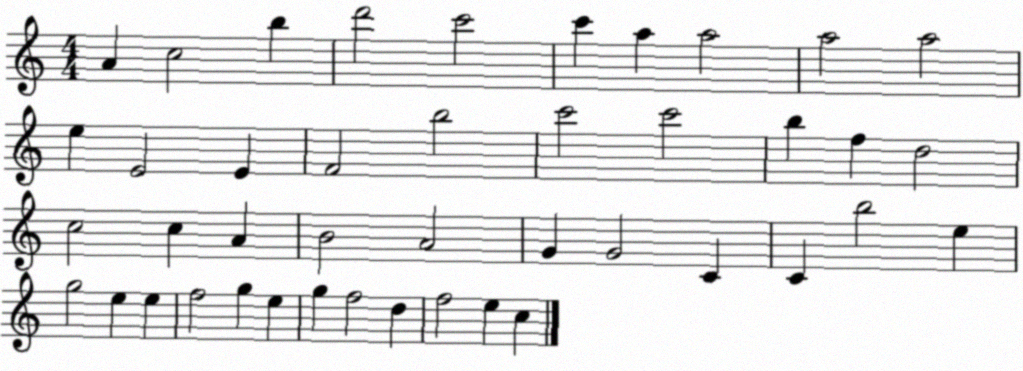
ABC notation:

X:1
T:
M:4/4
L:1/8
K:C
A2 c4 b2 | d'4 c'4 | c'2 a2 a4 | a4 a4 |
e2 E4 E2 | F4 b4 | c'4 c'4 | b2 f2 d4 |
c4 c2 A2 | B4 A4 | G2 G4 C2 | C2 b4 e2 |
g4 e2 e2 | f4 g2 e2 | g2 f4 d2 | f4 e2 c2 |]